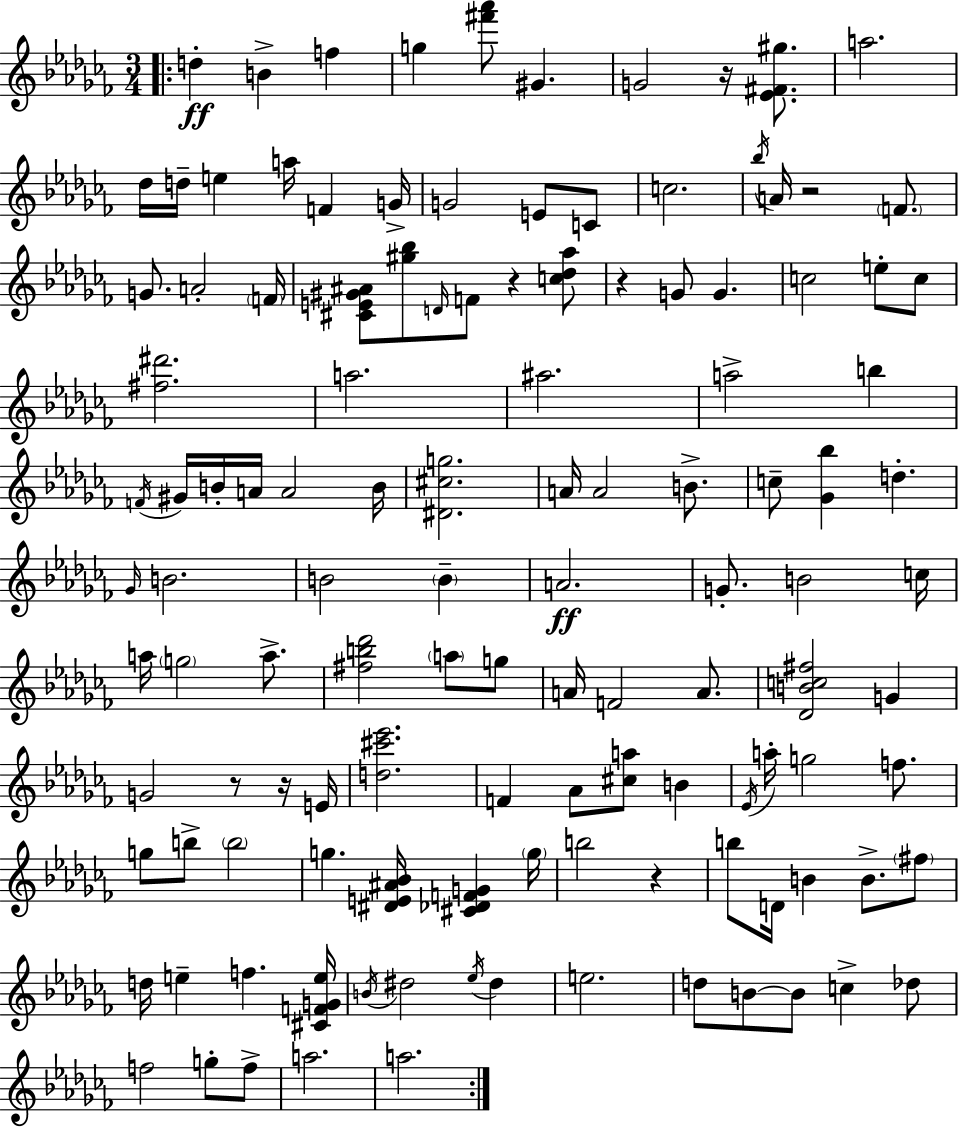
D5/q B4/q F5/q G5/q [F#6,Ab6]/e G#4/q. G4/h R/s [Eb4,F#4,G#5]/e. A5/h. Db5/s D5/s E5/q A5/s F4/q G4/s G4/h E4/e C4/e C5/h. {Bb5/s} A4/s R/h F4/e. G4/e. A4/h F4/s [C#4,E4,G#4,A#4]/e [G#5,Bb5]/e {D4/s} F4/e R/q [C5,Db5,Ab5]/e R/q G4/e G4/q. C5/h E5/e C5/e [F#5,D#6]/h. A5/h. A#5/h. A5/h B5/q {F4/s} G#4/s B4/s A4/s A4/h B4/s [D#4,C#5,G5]/h. A4/s A4/h B4/e. C5/e [Gb4,Bb5]/q D5/q. {Gb4/s} B4/h. B4/h B4/q A4/h. G4/e. B4/h C5/s A5/s G5/h A5/e. [F#5,B5,Db6]/h A5/e G5/e A4/s F4/h A4/e. [Db4,B4,C5,F#5]/h G4/q G4/h R/e R/s E4/s [D5,C#6,Eb6]/h. F4/q Ab4/e [C#5,A5]/e B4/q {Eb4/s} A5/s G5/h F5/e. G5/e B5/e B5/h G5/q. [D#4,E4,A#4,Bb4]/s [C#4,Db4,F4,G4]/q G5/s B5/h R/q B5/e D4/s B4/q B4/e. F#5/e D5/s E5/q F5/q. [C#4,F4,G4,E5]/s {B4/s} D#5/h {Eb5/s} D#5/q E5/h. D5/e B4/e B4/e C5/q Db5/e F5/h G5/e F5/e A5/h. A5/h.